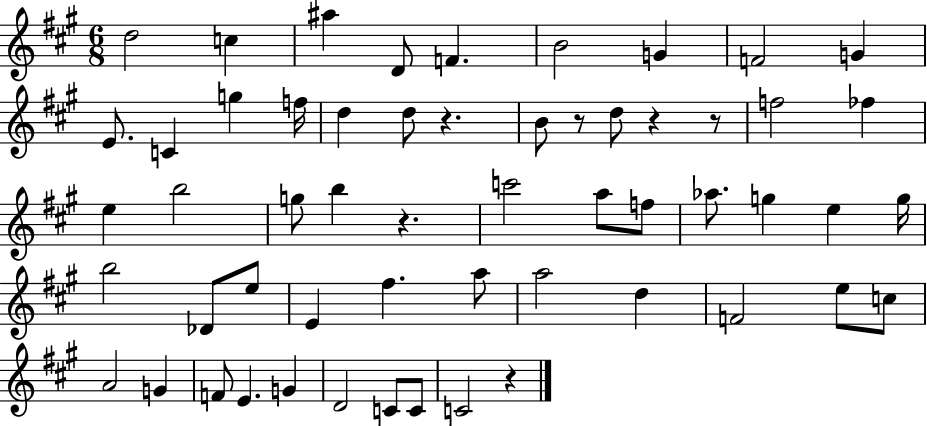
{
  \clef treble
  \numericTimeSignature
  \time 6/8
  \key a \major
  d''2 c''4 | ais''4 d'8 f'4. | b'2 g'4 | f'2 g'4 | \break e'8. c'4 g''4 f''16 | d''4 d''8 r4. | b'8 r8 d''8 r4 r8 | f''2 fes''4 | \break e''4 b''2 | g''8 b''4 r4. | c'''2 a''8 f''8 | aes''8. g''4 e''4 g''16 | \break b''2 des'8 e''8 | e'4 fis''4. a''8 | a''2 d''4 | f'2 e''8 c''8 | \break a'2 g'4 | f'8 e'4. g'4 | d'2 c'8 c'8 | c'2 r4 | \break \bar "|."
}